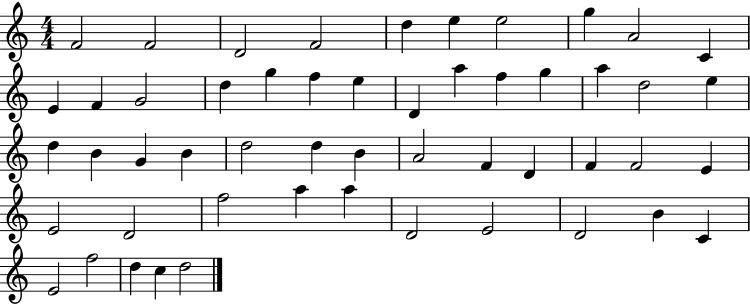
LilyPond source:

{
  \clef treble
  \numericTimeSignature
  \time 4/4
  \key c \major
  f'2 f'2 | d'2 f'2 | d''4 e''4 e''2 | g''4 a'2 c'4 | \break e'4 f'4 g'2 | d''4 g''4 f''4 e''4 | d'4 a''4 f''4 g''4 | a''4 d''2 e''4 | \break d''4 b'4 g'4 b'4 | d''2 d''4 b'4 | a'2 f'4 d'4 | f'4 f'2 e'4 | \break e'2 d'2 | f''2 a''4 a''4 | d'2 e'2 | d'2 b'4 c'4 | \break e'2 f''2 | d''4 c''4 d''2 | \bar "|."
}